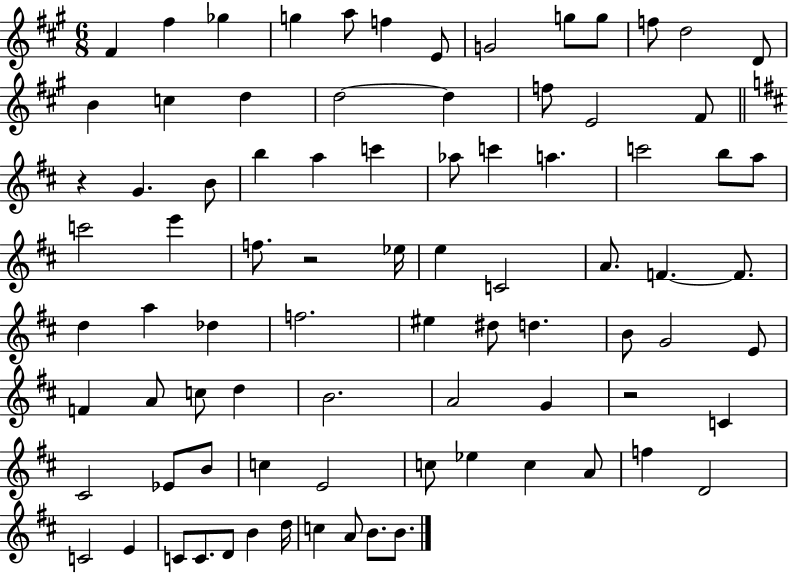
X:1
T:
M:6/8
L:1/8
K:A
F2 f2 _g2 | =g2 a =f2 E | =G4 =g =g | =f d4 D |
B2 =c2 d2 | d4- d2 | =f E4 ^F ||
K:D
z2 G3 B | b2 a2 =c'2 | _a =c'2 =a3 | =c'4 b a |
=c'4 e'2 | =f3/2 z4 _e/2 | e2 =C4 | A3/2 =F3- =F3/2 |
d2 a2 _d2 | =f6 | ^e2 ^d =d3 | B G4 E |
=F2 A =c d2 | B6 | A4 G2 | z4 =C2 |
C4 _E B | =c2 E4 | =c _e2 =c2 A | =f2 D4 |
=C4 E2 | =C =C3/2 D B2 d/2 | =c2 A B3/2 B3/2 |]